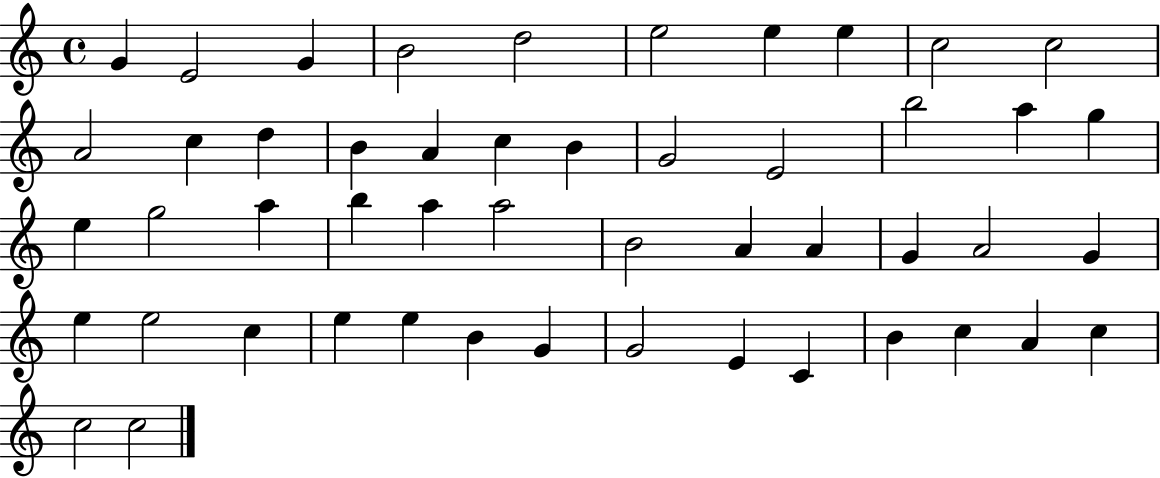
G4/q E4/h G4/q B4/h D5/h E5/h E5/q E5/q C5/h C5/h A4/h C5/q D5/q B4/q A4/q C5/q B4/q G4/h E4/h B5/h A5/q G5/q E5/q G5/h A5/q B5/q A5/q A5/h B4/h A4/q A4/q G4/q A4/h G4/q E5/q E5/h C5/q E5/q E5/q B4/q G4/q G4/h E4/q C4/q B4/q C5/q A4/q C5/q C5/h C5/h